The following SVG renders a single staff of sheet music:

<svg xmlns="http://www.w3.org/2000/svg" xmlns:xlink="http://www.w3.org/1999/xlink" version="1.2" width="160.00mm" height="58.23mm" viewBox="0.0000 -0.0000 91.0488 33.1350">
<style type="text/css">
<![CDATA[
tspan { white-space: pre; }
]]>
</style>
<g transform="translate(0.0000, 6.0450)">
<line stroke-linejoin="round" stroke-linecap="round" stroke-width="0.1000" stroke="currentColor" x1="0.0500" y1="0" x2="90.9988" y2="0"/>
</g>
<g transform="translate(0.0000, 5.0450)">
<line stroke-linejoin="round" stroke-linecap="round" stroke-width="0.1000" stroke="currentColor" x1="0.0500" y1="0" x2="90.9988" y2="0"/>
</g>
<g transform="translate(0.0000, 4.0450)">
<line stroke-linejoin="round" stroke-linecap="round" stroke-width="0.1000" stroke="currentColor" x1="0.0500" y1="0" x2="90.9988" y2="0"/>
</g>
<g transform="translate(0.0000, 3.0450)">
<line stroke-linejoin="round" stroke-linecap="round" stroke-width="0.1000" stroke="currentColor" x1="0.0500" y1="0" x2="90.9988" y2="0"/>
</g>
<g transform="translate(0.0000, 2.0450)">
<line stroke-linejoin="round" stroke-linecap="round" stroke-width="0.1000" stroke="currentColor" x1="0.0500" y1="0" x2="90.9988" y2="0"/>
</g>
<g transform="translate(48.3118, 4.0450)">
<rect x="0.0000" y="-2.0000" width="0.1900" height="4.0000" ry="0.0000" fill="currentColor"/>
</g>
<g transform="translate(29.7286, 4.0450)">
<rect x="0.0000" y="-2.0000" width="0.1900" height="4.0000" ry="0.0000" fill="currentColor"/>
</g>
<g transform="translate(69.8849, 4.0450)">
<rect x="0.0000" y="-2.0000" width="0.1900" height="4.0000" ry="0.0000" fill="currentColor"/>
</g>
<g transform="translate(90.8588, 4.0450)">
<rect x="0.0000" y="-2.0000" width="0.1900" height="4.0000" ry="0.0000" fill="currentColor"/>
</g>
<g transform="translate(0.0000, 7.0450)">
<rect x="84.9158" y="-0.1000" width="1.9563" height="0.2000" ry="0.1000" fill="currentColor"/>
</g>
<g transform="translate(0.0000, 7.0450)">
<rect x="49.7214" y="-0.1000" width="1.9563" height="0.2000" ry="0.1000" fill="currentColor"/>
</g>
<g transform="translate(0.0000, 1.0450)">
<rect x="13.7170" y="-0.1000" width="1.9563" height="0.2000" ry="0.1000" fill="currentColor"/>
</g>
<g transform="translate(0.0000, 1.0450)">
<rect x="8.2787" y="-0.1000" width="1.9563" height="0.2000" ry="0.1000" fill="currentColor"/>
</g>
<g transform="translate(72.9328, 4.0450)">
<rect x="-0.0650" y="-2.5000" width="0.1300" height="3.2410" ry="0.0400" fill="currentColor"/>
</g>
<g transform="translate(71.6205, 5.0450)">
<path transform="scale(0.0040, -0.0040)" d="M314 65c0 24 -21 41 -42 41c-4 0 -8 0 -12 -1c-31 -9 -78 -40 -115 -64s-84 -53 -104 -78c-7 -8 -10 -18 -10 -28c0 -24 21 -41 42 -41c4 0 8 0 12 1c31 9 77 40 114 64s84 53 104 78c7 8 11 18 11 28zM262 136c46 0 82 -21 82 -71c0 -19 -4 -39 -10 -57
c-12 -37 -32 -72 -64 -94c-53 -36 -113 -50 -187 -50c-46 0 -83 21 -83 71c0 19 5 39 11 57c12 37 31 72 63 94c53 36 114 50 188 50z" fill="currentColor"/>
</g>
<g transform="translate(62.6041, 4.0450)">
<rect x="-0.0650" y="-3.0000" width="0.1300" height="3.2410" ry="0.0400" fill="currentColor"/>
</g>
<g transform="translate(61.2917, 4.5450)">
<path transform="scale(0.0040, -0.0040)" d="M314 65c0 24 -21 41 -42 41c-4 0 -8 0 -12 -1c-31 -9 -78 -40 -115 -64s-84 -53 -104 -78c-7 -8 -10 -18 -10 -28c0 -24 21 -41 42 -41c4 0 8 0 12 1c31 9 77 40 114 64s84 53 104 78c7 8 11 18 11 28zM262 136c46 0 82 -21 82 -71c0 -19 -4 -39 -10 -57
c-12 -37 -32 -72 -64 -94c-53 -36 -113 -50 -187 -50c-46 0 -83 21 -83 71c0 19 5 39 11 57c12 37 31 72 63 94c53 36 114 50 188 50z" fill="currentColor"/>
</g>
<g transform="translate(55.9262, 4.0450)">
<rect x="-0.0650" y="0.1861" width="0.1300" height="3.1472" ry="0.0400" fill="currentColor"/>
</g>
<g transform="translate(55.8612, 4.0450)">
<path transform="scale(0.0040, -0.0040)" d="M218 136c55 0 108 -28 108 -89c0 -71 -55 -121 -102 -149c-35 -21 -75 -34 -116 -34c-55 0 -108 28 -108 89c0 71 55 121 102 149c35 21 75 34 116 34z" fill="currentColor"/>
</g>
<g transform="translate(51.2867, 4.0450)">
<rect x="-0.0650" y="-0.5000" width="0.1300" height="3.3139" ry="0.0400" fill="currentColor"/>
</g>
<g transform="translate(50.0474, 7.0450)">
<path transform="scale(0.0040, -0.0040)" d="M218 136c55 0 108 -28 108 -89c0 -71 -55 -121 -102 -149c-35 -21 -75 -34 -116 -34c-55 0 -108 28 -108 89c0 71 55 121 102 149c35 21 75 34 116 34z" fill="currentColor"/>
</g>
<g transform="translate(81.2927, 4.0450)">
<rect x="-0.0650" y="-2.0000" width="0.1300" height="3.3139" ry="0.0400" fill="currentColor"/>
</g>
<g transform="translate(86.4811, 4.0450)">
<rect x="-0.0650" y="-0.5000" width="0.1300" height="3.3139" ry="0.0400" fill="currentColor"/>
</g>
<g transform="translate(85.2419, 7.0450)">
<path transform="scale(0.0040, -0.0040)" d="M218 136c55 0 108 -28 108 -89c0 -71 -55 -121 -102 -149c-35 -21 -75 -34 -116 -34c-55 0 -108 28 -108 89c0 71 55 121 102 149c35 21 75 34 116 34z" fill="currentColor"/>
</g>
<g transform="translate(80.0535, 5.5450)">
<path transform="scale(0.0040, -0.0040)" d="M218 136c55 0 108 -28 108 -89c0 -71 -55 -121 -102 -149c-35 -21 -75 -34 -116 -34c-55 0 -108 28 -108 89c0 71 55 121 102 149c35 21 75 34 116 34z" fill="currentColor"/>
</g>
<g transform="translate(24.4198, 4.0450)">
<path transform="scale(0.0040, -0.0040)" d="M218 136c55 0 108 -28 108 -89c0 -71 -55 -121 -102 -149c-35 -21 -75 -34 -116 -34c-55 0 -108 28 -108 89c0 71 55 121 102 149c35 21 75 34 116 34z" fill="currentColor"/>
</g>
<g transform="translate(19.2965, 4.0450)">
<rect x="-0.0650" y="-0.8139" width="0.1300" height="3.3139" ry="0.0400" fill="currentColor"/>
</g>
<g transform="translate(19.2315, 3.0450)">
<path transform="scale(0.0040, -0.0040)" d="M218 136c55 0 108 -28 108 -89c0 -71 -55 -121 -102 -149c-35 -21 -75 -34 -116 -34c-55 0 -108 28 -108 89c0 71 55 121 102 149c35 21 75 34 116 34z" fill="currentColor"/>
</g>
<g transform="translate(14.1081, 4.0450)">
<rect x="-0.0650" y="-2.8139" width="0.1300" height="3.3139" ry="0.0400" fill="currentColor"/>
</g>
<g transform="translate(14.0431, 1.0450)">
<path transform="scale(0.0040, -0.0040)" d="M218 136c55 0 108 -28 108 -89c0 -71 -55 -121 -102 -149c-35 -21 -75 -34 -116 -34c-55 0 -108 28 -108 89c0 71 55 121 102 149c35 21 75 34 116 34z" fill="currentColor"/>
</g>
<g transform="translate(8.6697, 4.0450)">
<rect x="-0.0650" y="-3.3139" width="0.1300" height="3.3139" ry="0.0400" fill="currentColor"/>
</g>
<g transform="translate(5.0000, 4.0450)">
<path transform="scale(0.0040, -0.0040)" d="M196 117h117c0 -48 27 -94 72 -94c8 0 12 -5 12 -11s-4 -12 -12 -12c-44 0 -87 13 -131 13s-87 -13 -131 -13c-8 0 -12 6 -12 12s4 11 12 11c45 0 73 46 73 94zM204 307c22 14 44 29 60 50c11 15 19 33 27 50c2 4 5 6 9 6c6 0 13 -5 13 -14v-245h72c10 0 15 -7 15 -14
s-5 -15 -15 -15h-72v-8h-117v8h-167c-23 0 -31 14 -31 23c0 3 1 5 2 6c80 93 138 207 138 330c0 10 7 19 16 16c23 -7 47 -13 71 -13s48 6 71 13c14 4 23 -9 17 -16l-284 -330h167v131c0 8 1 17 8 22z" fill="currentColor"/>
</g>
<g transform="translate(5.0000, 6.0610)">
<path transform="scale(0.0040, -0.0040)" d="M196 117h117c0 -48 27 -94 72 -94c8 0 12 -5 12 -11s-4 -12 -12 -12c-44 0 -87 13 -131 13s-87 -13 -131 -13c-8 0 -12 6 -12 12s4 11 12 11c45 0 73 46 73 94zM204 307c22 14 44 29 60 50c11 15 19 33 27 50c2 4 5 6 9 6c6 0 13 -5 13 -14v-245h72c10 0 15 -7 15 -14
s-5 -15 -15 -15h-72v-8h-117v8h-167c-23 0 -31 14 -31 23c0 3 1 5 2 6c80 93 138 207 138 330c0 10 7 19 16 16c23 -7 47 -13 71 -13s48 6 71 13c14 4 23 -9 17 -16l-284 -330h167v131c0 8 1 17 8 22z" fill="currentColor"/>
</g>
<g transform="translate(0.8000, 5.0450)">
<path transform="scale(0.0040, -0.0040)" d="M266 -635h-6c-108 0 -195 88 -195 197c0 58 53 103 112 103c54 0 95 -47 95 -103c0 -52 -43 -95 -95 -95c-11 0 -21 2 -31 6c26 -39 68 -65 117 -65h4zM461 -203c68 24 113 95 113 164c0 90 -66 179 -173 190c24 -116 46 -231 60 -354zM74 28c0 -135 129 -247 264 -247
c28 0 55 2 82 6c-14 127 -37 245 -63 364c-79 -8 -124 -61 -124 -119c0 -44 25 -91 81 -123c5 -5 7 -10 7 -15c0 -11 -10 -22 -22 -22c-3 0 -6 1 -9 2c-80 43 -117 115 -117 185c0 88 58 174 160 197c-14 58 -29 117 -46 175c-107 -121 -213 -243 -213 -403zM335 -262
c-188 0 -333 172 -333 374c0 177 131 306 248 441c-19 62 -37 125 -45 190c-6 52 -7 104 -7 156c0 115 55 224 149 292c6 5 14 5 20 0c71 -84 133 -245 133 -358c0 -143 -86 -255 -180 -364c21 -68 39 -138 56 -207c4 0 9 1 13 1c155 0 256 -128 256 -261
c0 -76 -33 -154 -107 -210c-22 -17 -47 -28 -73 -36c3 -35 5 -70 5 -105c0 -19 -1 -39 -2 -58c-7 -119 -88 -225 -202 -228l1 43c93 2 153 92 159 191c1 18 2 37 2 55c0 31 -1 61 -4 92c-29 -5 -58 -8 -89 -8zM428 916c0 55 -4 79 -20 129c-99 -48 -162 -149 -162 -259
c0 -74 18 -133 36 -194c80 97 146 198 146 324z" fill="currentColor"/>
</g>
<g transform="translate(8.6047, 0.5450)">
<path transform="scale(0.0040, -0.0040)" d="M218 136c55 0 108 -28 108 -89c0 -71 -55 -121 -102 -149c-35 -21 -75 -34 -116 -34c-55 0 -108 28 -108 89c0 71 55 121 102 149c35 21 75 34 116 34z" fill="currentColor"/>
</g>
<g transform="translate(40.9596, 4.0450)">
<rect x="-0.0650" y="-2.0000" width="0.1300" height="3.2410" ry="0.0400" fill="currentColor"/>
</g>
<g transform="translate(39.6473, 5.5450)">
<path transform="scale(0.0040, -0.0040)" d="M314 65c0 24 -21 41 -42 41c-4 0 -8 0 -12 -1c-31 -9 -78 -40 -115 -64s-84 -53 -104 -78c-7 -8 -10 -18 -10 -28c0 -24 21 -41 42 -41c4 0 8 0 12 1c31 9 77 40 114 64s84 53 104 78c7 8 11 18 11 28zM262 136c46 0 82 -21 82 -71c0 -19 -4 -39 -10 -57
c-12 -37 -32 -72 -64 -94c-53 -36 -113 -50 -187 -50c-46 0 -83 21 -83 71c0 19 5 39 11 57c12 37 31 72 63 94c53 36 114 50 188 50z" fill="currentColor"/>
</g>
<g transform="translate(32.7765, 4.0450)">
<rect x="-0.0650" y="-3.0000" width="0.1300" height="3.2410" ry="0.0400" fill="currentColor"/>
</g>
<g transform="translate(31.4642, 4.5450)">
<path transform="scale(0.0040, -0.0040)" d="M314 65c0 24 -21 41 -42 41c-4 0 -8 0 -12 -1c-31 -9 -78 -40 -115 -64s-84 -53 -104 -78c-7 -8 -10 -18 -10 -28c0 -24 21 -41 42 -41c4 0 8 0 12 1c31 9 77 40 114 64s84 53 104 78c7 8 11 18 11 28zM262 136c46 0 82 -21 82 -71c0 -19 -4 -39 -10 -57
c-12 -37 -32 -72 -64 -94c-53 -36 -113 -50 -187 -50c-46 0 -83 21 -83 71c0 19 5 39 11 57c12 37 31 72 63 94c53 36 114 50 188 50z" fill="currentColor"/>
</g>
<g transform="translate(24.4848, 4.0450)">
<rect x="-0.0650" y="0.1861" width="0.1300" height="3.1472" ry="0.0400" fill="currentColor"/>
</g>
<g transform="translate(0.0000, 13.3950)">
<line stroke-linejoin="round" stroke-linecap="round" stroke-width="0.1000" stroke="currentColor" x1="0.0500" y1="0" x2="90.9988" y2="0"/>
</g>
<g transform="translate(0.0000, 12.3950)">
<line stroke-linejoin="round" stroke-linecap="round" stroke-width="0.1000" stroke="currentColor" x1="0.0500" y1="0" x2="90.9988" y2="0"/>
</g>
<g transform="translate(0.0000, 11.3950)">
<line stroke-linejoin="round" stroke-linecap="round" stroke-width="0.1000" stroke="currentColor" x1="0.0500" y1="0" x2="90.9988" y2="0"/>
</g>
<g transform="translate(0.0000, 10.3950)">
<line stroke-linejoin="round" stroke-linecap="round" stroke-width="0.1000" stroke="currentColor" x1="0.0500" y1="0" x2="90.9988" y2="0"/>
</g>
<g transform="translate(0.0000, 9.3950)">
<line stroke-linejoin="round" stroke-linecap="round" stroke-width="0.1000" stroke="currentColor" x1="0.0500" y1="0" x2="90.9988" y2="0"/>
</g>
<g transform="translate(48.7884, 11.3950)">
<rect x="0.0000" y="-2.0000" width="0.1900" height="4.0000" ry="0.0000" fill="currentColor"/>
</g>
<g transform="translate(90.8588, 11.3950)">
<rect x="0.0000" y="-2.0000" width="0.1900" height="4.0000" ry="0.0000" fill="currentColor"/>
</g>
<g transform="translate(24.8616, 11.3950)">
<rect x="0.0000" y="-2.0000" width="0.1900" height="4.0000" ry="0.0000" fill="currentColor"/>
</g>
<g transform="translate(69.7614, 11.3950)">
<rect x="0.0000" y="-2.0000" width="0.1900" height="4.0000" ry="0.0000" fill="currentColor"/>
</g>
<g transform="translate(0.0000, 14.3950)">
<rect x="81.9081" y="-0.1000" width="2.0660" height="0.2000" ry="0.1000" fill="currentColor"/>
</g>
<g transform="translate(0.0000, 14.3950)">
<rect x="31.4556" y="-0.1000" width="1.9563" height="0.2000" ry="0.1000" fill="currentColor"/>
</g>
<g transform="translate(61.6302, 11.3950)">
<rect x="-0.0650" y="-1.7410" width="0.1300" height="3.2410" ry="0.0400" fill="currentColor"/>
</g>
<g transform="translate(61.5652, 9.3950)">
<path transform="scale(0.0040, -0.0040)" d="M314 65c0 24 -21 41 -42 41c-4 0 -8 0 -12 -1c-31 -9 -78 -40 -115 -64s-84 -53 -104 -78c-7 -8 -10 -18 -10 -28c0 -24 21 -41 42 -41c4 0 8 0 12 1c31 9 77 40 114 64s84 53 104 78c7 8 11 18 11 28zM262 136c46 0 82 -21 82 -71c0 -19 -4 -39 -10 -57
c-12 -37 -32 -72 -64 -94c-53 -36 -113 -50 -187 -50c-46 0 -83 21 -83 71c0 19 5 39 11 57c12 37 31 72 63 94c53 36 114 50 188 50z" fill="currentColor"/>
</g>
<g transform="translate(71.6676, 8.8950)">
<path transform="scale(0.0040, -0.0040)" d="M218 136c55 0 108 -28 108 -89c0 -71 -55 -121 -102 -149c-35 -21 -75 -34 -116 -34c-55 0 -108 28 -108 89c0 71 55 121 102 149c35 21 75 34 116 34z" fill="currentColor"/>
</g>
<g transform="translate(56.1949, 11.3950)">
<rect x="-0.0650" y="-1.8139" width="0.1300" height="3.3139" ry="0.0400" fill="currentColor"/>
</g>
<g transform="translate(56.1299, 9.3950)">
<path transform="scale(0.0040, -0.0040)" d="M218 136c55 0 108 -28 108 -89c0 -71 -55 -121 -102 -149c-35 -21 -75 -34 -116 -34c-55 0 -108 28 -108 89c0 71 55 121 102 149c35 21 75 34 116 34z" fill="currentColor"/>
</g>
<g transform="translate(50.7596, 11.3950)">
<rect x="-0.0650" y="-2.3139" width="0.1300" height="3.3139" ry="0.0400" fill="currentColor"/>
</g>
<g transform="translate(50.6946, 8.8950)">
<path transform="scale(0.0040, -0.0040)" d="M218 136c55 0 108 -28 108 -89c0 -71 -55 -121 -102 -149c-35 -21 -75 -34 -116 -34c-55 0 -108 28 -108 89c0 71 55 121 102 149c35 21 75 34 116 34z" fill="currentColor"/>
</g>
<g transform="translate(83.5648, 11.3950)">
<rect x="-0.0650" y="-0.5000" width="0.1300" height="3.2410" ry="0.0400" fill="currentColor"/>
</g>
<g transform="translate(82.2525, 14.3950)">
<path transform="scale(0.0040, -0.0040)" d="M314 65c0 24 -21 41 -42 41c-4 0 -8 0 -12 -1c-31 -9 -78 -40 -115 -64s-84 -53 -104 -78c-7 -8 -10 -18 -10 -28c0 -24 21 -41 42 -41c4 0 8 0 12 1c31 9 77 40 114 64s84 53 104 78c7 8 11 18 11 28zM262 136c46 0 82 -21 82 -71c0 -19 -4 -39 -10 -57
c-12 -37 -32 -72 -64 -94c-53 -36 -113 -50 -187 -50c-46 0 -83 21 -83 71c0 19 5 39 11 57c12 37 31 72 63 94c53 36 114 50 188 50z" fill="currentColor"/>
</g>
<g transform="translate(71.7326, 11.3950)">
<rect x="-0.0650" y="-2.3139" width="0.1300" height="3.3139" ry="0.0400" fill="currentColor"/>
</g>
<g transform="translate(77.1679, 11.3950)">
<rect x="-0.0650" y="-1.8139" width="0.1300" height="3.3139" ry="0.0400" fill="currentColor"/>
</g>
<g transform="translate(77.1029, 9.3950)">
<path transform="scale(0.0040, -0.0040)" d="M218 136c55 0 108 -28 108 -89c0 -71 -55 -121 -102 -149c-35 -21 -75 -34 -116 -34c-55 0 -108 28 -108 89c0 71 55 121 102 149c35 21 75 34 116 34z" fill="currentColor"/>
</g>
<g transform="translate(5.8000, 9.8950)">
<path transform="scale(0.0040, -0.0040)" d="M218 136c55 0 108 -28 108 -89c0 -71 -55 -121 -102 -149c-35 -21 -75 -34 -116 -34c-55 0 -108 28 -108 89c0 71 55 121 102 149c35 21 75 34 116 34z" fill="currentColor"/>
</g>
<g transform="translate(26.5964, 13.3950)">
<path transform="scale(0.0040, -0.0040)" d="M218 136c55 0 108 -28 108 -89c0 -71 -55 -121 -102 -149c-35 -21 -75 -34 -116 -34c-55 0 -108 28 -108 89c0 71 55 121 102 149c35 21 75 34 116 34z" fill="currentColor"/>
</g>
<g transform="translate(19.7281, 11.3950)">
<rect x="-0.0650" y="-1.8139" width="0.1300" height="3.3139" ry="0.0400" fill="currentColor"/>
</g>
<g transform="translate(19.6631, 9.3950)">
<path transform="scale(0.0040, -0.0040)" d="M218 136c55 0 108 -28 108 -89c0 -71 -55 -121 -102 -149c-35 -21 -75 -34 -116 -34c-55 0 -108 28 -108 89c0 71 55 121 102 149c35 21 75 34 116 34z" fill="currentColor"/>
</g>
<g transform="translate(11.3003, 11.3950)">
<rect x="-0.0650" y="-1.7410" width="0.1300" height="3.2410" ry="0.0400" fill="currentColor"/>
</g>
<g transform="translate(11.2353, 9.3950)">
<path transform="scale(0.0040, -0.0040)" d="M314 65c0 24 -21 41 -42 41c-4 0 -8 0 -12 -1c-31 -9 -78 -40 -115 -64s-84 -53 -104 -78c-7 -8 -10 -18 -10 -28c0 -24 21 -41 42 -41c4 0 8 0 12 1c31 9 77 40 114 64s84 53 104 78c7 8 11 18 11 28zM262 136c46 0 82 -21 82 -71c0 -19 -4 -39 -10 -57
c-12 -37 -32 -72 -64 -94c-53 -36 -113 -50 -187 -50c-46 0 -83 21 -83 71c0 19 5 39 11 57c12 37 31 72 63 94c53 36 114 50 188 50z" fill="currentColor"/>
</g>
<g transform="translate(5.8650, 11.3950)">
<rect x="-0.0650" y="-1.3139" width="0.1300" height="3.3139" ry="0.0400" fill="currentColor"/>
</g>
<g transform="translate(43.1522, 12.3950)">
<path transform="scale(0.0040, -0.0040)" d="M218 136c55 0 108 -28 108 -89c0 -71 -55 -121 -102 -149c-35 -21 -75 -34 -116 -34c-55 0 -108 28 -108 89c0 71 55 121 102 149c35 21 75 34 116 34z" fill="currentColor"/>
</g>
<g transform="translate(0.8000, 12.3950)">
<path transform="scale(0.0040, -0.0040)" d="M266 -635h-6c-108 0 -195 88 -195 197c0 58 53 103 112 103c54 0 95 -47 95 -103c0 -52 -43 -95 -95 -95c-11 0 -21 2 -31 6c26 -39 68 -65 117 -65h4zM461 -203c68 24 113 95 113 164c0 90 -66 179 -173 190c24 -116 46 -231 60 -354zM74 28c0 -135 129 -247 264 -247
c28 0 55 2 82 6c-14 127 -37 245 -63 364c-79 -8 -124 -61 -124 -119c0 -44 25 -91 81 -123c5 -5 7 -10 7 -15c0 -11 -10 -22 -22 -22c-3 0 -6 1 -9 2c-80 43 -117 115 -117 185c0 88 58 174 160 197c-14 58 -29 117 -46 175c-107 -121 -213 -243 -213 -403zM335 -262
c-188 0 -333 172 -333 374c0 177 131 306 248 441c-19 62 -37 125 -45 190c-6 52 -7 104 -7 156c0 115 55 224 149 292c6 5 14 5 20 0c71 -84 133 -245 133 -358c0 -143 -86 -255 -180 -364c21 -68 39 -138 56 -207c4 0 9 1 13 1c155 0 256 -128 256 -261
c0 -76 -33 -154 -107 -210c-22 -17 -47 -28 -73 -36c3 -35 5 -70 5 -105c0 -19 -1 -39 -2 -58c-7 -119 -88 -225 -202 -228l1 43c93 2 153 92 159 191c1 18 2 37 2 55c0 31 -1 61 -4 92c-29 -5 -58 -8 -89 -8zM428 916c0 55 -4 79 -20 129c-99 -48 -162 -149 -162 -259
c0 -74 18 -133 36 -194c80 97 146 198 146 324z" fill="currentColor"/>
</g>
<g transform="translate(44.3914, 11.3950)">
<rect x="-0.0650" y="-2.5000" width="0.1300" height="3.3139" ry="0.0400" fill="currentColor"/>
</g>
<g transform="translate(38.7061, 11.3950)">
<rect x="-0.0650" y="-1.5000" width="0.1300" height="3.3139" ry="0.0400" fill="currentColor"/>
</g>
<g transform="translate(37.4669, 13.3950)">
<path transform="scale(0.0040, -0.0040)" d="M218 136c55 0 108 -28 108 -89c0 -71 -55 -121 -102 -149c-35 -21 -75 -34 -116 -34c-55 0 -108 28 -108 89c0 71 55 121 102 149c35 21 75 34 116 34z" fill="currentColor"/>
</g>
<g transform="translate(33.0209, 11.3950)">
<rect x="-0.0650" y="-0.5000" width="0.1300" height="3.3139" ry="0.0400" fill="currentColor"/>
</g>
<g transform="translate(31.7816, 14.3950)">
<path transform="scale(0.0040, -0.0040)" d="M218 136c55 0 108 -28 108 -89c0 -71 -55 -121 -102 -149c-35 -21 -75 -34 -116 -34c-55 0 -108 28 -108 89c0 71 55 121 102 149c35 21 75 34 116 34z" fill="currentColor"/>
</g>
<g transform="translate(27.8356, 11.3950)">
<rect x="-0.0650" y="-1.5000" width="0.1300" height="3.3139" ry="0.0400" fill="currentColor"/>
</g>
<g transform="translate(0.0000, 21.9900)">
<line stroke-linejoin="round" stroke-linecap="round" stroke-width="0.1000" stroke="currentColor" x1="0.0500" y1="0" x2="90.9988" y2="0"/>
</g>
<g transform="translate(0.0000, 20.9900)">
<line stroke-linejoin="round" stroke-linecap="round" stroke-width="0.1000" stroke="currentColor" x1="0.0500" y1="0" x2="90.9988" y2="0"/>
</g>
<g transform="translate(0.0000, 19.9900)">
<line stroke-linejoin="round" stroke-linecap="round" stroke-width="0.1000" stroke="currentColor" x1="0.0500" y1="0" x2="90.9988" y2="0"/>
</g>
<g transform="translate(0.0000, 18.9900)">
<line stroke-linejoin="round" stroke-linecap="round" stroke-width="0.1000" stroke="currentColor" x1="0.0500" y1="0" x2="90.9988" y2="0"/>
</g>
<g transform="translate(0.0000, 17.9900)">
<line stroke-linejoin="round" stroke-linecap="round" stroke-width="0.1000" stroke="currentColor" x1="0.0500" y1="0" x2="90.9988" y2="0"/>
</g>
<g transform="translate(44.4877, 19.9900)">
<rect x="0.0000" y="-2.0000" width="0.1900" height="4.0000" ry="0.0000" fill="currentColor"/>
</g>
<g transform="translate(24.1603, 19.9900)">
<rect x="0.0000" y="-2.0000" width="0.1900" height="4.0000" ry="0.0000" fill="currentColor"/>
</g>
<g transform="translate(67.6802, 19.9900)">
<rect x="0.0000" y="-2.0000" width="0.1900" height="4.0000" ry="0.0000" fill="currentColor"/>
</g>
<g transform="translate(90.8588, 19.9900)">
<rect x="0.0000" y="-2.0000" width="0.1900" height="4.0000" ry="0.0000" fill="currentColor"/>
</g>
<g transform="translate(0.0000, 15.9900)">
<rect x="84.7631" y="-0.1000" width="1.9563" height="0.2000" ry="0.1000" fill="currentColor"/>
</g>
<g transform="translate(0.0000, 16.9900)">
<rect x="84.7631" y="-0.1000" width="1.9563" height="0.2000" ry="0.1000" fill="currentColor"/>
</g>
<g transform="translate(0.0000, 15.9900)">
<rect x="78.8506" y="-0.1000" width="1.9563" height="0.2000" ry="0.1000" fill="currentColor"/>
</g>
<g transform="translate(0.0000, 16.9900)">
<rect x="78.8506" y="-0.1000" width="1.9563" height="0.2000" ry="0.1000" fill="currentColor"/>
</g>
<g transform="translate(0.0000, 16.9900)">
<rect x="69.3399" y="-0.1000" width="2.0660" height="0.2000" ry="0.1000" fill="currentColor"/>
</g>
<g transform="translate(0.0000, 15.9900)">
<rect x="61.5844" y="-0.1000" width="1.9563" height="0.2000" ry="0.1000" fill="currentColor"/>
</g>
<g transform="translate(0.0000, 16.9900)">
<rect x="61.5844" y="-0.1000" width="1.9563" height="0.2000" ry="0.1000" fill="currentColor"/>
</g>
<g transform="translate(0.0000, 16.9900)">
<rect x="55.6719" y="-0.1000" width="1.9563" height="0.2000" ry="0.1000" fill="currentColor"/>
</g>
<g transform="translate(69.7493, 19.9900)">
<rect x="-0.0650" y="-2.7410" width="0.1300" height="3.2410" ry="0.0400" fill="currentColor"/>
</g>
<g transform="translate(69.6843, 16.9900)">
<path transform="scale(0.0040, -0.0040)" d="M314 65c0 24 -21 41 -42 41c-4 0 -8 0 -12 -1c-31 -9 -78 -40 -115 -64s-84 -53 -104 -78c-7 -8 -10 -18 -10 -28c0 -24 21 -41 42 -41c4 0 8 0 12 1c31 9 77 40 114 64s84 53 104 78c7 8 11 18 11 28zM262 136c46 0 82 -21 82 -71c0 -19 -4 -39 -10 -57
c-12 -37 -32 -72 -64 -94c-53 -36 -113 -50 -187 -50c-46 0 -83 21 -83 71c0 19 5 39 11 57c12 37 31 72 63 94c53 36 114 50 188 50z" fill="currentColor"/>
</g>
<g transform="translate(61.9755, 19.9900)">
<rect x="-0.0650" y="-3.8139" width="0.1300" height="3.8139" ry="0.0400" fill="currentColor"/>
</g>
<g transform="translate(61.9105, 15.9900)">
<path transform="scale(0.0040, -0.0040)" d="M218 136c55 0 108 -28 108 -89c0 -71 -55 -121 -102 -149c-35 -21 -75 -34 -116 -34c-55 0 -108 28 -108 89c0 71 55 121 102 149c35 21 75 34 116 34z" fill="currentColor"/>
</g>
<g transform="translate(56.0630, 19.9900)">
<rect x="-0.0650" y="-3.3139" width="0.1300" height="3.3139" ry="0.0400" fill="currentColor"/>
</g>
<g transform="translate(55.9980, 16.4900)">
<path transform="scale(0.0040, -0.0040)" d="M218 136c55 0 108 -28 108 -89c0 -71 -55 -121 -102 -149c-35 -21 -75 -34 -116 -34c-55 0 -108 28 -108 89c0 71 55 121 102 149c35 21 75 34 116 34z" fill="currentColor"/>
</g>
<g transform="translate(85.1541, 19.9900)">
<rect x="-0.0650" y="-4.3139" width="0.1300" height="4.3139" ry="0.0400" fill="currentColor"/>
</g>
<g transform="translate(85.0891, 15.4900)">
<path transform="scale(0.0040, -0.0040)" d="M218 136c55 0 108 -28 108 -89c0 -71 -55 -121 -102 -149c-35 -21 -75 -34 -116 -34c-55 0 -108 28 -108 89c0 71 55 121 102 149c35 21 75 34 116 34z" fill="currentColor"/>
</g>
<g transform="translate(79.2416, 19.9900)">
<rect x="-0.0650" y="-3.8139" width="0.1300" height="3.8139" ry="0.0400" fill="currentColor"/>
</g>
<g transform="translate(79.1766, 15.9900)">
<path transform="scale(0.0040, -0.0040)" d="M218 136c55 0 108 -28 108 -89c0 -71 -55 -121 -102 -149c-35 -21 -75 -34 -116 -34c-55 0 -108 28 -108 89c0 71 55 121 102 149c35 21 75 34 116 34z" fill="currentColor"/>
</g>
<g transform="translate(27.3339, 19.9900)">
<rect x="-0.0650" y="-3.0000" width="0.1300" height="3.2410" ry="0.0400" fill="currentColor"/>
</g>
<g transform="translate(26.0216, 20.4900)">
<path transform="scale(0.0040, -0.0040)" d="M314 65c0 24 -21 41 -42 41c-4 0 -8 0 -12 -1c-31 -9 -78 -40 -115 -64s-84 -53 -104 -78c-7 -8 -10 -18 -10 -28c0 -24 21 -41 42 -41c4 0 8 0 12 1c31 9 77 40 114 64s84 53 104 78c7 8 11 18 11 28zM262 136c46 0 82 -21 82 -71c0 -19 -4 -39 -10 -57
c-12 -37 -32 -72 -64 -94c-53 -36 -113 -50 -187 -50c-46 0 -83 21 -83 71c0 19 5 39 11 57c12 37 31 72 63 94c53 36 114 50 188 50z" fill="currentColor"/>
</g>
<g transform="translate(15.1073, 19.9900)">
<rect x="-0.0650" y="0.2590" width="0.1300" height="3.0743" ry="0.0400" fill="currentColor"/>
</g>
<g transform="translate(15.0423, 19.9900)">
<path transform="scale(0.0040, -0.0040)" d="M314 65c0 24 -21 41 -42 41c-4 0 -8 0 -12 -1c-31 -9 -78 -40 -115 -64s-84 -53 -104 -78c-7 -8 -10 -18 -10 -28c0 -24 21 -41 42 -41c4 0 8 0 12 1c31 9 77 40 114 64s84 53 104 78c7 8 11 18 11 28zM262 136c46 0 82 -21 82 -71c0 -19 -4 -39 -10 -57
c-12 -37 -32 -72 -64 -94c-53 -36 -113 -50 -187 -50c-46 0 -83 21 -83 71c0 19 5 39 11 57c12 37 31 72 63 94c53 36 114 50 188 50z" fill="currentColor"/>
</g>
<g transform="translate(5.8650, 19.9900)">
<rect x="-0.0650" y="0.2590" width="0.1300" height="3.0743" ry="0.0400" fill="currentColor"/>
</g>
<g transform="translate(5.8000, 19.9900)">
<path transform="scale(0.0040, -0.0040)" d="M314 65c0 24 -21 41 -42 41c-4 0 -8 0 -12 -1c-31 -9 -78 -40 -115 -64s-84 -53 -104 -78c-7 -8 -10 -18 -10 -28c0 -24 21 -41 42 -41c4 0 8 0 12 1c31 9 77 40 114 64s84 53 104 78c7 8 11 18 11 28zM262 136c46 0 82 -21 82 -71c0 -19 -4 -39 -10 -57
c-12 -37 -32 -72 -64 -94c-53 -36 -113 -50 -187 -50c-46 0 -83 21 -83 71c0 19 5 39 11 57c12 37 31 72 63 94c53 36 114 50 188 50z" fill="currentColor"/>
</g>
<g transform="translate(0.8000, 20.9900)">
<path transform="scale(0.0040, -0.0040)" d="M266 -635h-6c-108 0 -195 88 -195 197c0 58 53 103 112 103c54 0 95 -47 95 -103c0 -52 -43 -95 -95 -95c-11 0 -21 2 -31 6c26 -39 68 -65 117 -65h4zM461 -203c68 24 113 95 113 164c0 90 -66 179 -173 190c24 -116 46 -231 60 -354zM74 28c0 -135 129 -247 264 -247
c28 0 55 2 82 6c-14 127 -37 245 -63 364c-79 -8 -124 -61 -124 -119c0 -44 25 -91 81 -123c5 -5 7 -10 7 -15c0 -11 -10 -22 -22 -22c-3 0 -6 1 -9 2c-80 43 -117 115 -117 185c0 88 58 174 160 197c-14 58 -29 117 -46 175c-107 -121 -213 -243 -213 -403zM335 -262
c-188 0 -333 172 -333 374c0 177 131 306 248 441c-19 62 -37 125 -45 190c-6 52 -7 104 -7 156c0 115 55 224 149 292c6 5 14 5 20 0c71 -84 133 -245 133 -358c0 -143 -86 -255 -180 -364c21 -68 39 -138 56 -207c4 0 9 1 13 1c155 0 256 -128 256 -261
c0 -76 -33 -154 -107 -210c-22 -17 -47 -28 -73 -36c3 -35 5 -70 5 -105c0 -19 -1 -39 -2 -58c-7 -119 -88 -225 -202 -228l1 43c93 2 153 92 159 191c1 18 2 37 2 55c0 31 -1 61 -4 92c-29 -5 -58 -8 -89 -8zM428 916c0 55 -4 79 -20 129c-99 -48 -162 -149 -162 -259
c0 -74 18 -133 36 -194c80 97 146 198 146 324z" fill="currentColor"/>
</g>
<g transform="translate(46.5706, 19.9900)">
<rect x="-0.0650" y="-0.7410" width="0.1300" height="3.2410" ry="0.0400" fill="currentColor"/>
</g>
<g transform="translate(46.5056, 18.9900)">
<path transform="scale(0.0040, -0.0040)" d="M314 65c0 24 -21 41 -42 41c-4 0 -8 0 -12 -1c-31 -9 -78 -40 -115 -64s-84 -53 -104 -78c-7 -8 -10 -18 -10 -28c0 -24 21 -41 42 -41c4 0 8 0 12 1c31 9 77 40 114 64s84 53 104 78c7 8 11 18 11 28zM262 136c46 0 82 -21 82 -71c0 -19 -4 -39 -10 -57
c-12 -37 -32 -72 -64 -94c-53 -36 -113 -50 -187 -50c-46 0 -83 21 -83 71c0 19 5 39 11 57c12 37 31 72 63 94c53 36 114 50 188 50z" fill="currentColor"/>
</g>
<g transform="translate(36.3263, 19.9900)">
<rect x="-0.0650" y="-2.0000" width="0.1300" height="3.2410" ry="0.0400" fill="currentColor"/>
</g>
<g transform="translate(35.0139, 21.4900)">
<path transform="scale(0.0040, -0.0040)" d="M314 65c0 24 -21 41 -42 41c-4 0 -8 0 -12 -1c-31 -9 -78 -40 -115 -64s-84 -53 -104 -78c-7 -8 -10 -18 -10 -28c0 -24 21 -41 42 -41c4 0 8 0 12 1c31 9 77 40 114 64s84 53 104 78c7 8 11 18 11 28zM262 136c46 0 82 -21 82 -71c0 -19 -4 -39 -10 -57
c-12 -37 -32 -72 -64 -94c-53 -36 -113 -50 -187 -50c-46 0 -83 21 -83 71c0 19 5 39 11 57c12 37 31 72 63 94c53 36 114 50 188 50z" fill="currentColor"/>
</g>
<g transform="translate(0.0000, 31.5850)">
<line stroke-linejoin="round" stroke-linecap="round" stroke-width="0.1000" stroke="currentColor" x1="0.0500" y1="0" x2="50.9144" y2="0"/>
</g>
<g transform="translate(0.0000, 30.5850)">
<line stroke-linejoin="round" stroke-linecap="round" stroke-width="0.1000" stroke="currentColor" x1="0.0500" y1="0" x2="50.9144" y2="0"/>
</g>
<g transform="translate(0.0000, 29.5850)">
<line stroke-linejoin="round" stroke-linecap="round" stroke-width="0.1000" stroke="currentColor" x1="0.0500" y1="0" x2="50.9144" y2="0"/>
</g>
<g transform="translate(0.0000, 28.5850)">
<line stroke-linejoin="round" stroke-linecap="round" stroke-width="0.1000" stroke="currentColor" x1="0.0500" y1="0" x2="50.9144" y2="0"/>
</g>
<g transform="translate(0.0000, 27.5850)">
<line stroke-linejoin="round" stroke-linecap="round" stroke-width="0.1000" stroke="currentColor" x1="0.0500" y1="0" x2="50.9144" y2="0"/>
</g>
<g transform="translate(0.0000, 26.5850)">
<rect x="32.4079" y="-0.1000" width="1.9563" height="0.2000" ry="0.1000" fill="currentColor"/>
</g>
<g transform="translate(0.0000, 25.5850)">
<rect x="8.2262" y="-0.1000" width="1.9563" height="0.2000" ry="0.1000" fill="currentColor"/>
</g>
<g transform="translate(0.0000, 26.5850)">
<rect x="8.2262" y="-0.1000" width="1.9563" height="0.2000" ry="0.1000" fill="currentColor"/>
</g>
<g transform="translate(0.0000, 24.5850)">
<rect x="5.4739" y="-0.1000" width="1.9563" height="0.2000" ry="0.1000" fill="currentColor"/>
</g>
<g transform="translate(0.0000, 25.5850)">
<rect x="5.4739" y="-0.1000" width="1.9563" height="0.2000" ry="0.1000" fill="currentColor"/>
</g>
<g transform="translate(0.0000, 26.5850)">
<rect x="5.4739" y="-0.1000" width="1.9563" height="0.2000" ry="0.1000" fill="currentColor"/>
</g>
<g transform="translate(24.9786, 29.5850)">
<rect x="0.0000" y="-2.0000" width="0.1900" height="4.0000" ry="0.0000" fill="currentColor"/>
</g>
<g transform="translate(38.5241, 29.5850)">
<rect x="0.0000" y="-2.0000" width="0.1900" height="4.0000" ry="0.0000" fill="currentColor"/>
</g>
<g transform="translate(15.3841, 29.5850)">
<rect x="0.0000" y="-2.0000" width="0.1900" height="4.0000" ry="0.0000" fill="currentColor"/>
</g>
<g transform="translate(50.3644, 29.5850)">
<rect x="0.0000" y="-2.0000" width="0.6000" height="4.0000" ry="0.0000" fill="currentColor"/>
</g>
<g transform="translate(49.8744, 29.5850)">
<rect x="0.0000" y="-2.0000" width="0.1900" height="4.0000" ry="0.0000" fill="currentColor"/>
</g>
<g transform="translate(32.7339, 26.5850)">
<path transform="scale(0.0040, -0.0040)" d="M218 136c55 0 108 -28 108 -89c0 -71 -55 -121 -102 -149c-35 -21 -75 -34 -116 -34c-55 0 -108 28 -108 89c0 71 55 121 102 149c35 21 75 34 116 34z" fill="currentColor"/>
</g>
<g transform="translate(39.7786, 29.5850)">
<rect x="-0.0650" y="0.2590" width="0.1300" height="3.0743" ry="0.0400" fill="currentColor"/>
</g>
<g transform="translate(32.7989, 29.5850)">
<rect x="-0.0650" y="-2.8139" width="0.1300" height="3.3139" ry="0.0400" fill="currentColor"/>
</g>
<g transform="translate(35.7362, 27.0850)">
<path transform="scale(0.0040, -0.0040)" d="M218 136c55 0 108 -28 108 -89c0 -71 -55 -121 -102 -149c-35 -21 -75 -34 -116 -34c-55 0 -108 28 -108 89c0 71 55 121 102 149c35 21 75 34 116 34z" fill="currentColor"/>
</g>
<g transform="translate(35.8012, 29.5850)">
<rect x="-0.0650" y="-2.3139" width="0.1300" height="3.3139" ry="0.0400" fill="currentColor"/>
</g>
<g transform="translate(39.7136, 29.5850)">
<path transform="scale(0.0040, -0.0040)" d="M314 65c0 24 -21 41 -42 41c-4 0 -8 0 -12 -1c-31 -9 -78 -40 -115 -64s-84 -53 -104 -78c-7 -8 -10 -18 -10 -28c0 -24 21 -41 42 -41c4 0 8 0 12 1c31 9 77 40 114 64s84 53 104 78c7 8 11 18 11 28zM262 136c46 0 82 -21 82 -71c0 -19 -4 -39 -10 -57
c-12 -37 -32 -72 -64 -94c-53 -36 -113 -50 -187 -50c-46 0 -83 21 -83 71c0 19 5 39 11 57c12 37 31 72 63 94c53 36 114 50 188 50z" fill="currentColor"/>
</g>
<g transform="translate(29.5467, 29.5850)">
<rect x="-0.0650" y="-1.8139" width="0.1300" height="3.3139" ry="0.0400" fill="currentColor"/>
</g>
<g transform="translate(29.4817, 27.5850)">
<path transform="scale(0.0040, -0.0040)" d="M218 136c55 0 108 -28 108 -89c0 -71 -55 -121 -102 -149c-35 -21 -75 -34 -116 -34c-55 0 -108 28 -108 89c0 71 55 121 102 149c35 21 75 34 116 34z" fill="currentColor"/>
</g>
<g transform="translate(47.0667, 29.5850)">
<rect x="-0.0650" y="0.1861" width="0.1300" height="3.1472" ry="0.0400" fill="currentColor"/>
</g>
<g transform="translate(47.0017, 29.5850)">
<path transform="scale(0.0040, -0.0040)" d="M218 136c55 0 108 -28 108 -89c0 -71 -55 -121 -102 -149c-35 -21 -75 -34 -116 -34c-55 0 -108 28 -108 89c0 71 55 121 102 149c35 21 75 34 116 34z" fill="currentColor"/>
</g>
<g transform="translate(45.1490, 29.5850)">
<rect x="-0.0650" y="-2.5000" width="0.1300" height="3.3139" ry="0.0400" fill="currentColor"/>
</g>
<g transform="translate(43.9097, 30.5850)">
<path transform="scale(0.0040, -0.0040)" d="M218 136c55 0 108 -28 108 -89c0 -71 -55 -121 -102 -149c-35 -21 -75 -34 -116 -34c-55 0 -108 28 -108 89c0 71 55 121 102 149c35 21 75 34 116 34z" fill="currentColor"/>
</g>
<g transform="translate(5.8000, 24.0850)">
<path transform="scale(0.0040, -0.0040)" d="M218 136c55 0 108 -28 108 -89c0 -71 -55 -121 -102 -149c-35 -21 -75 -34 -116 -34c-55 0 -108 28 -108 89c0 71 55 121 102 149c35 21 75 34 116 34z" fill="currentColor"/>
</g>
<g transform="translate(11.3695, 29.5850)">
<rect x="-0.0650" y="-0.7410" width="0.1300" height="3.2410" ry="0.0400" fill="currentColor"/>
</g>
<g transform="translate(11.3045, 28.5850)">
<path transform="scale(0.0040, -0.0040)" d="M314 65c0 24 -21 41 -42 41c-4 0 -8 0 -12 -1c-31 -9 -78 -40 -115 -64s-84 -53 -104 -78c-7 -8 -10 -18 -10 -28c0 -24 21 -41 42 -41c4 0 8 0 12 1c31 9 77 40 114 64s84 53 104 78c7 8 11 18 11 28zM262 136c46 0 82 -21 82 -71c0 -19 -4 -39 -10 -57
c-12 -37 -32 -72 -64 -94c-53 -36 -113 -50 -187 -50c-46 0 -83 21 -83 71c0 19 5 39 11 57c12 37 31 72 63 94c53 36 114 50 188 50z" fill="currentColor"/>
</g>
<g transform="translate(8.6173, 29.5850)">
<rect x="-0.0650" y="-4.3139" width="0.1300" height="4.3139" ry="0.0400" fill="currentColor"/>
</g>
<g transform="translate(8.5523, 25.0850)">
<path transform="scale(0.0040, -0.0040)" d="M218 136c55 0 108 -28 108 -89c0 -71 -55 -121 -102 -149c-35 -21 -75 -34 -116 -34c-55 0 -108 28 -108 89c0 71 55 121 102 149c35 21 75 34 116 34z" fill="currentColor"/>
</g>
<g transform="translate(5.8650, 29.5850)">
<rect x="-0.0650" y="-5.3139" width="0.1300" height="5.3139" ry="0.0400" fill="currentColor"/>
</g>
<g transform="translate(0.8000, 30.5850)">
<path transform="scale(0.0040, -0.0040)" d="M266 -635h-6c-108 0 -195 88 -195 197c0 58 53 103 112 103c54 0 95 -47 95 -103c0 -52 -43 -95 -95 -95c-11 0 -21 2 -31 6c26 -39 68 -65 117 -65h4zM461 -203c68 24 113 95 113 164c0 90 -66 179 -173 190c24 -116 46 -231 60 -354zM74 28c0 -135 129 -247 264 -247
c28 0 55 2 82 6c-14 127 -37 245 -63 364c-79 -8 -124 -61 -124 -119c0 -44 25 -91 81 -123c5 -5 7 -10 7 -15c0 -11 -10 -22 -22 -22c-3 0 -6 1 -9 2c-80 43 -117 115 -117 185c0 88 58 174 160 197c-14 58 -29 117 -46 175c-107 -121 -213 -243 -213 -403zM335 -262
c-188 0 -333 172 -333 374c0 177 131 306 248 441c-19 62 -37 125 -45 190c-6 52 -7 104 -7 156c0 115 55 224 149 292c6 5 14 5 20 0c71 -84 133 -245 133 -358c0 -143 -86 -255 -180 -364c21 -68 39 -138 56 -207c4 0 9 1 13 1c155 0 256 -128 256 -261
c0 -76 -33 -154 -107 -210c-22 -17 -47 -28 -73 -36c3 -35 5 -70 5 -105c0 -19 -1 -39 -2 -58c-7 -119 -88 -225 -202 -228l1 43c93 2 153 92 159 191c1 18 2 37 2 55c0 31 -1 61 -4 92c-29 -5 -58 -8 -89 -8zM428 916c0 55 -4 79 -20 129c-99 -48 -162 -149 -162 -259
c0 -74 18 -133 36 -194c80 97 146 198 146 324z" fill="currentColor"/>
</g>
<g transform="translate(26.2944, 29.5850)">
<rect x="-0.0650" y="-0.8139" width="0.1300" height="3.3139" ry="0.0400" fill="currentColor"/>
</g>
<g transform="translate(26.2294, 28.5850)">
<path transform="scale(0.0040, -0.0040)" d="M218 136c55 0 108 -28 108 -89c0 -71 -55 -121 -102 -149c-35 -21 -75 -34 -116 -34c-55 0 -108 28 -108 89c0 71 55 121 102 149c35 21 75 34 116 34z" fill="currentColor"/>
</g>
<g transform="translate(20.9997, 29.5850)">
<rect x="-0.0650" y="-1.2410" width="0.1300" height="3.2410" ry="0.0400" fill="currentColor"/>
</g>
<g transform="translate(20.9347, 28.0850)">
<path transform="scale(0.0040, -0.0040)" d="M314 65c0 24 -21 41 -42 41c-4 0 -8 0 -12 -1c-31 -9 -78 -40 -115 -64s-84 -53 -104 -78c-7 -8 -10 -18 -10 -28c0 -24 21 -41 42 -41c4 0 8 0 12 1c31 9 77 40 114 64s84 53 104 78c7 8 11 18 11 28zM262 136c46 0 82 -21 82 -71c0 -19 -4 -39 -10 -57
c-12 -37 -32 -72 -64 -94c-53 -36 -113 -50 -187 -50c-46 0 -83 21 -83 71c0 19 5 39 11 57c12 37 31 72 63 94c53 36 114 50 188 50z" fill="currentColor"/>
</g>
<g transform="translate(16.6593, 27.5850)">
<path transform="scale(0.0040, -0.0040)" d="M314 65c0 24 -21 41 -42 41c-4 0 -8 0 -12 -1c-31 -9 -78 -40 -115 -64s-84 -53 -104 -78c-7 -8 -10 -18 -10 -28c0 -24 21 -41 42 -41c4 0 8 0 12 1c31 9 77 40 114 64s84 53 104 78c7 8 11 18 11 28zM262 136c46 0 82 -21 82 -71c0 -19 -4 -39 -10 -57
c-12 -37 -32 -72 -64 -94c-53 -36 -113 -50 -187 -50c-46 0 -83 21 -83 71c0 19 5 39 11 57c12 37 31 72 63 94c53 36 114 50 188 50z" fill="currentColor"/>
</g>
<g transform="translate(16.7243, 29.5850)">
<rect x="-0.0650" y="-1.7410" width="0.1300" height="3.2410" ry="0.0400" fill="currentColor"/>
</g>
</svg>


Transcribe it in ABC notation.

X:1
T:
M:4/4
L:1/8
K:C
b2 a2 d2 B2 | A4 F4 | C2 B2 A4 | G4 F2 C2 |
e2 f4 f2 | E2 C2 E2 G2 | g2 f2 f4 | g2 f2 C4 |
B4 B4 | A4 F4 | d4 b2 c'2 | a4 c'2 d'2 |
f'2 d'2 d4 | f4 e4 | d2 f2 a2 g2 | B4 G2 B2 |]